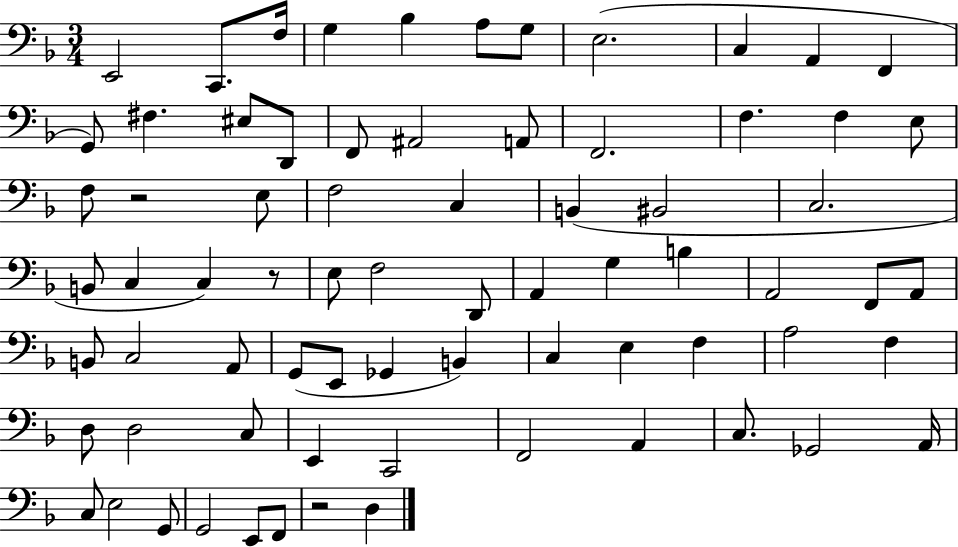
E2/h C2/e. F3/s G3/q Bb3/q A3/e G3/e E3/h. C3/q A2/q F2/q G2/e F#3/q. E#3/e D2/e F2/e A#2/h A2/e F2/h. F3/q. F3/q E3/e F3/e R/h E3/e F3/h C3/q B2/q B#2/h C3/h. B2/e C3/q C3/q R/e E3/e F3/h D2/e A2/q G3/q B3/q A2/h F2/e A2/e B2/e C3/h A2/e G2/e E2/e Gb2/q B2/q C3/q E3/q F3/q A3/h F3/q D3/e D3/h C3/e E2/q C2/h F2/h A2/q C3/e. Gb2/h A2/s C3/e E3/h G2/e G2/h E2/e F2/e R/h D3/q